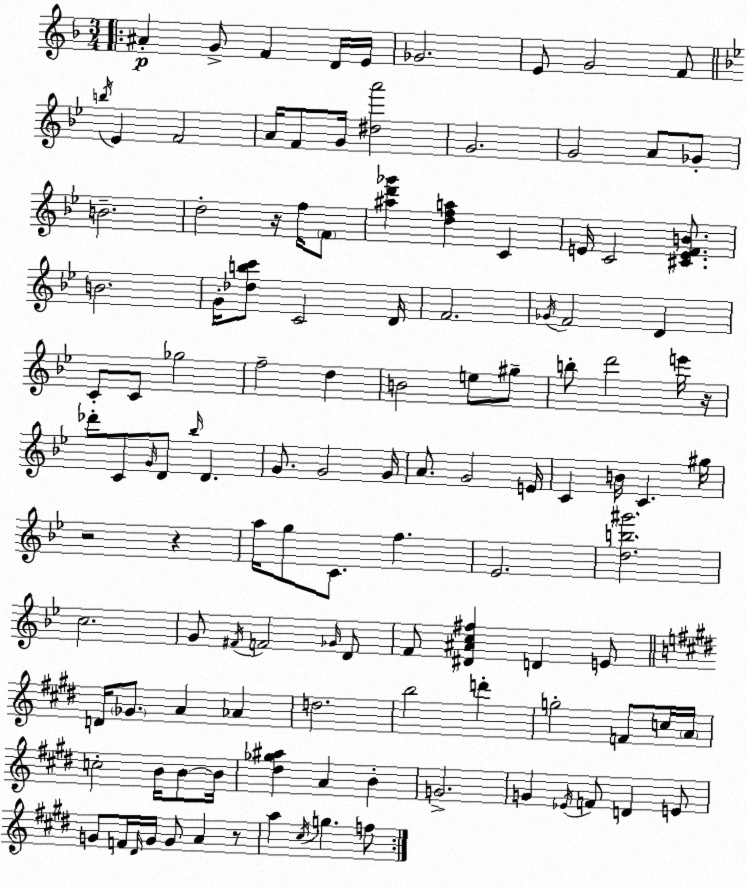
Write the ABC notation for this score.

X:1
T:
M:3/4
L:1/8
K:Dm
|: !p!.^A2 !accent!G F2 D/2 E/2 | _G6 | E G4 F ||
K:Bb
{/=b/2} E2 F4 | A/2 F G/2 [^da']4 | G6 | G4 A ._G |
!tenuto!=B6 | .d4 z/2 f/2 F | [^ad'_g']2 [df=a]2 C2 | =E/2 C4 [^C=EF=B]3/2 |
=B6 | .G/2 [_d=bc'] C4 =D/2 | F6 | {/_G/2} F4 D2 |
.C C _g4 | !tenuto!f4 d2 | =B4 =e !tenuto!^g | .=b d'4 =e'/2 z/2 |
._d' C {G/2} =D {b/2} =D3 | G3/2 G4 G/2 | A3/2 G4 =E/2 | C2 =B/2 C3 ^g/2 |
z4 z2 | a/2 g C3/2 f3 | E6 | [d=b^g']6 |
c6 | G {/^F/2} =F4 {_G/2} D | F [^D^Ac^f]2 =D2 =E ||
K:E
=D/2 _G3/2 A2 _A2 | =d6 | b4 .=d'2 | .=g4 =F =c/2 A/2 |
.=c4 B/2 B- B/2 | [d_g^a]2 =A2 .B2 | !accent!=G6 | =G2 {/_E/2} =F =D2 =E |
=G =F/2 {D/2} =G/2 =G A2 z | a2 {/c/2} =g3 =f :|